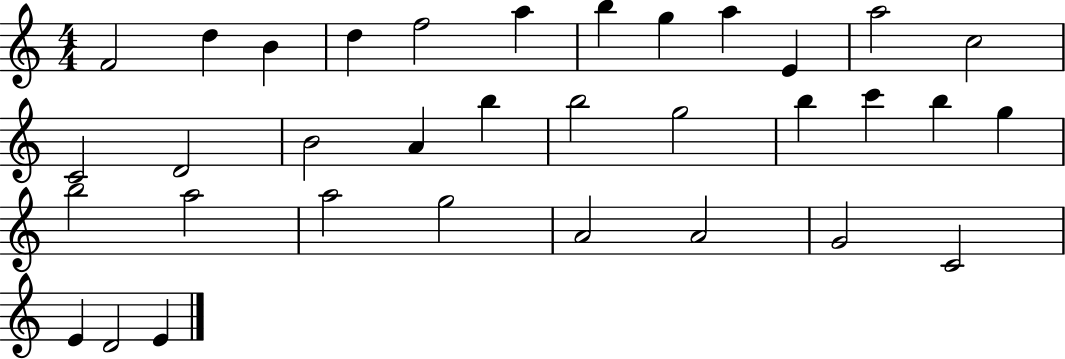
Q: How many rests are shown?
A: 0